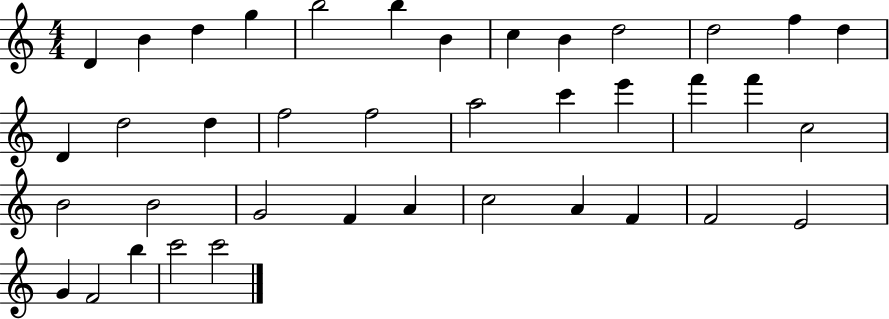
D4/q B4/q D5/q G5/q B5/h B5/q B4/q C5/q B4/q D5/h D5/h F5/q D5/q D4/q D5/h D5/q F5/h F5/h A5/h C6/q E6/q F6/q F6/q C5/h B4/h B4/h G4/h F4/q A4/q C5/h A4/q F4/q F4/h E4/h G4/q F4/h B5/q C6/h C6/h